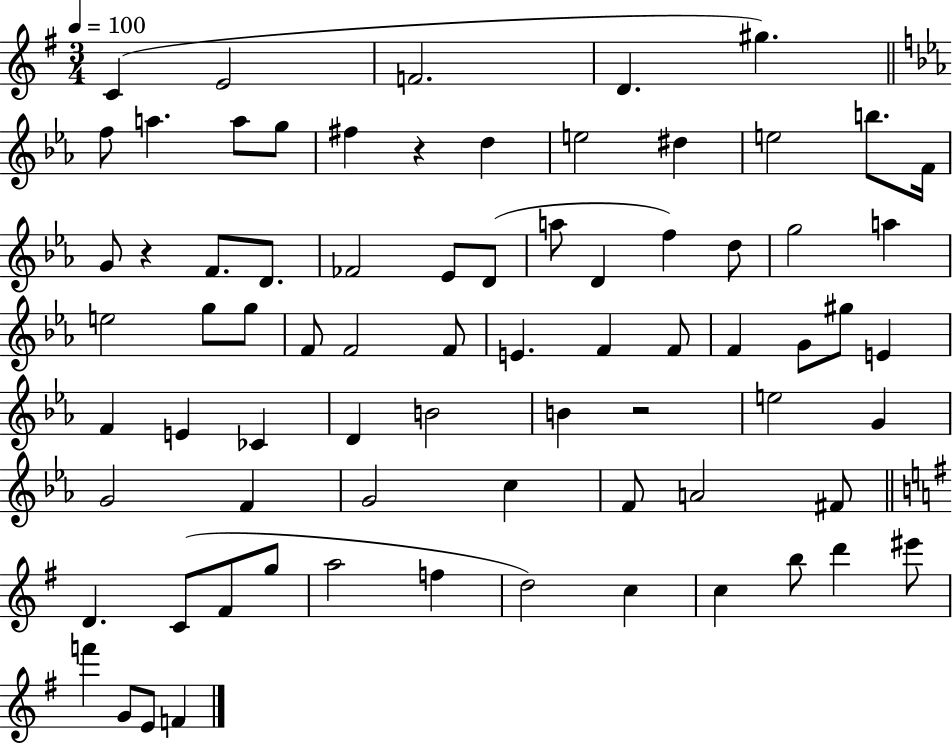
{
  \clef treble
  \numericTimeSignature
  \time 3/4
  \key g \major
  \tempo 4 = 100
  c'4( e'2 | f'2. | d'4. gis''4.) | \bar "||" \break \key ees \major f''8 a''4. a''8 g''8 | fis''4 r4 d''4 | e''2 dis''4 | e''2 b''8. f'16 | \break g'8 r4 f'8. d'8. | fes'2 ees'8 d'8( | a''8 d'4 f''4) d''8 | g''2 a''4 | \break e''2 g''8 g''8 | f'8 f'2 f'8 | e'4. f'4 f'8 | f'4 g'8 gis''8 e'4 | \break f'4 e'4 ces'4 | d'4 b'2 | b'4 r2 | e''2 g'4 | \break g'2 f'4 | g'2 c''4 | f'8 a'2 fis'8 | \bar "||" \break \key e \minor d'4. c'8( fis'8 g''8 | a''2 f''4 | d''2) c''4 | c''4 b''8 d'''4 eis'''8 | \break f'''4 g'8 e'8 f'4 | \bar "|."
}